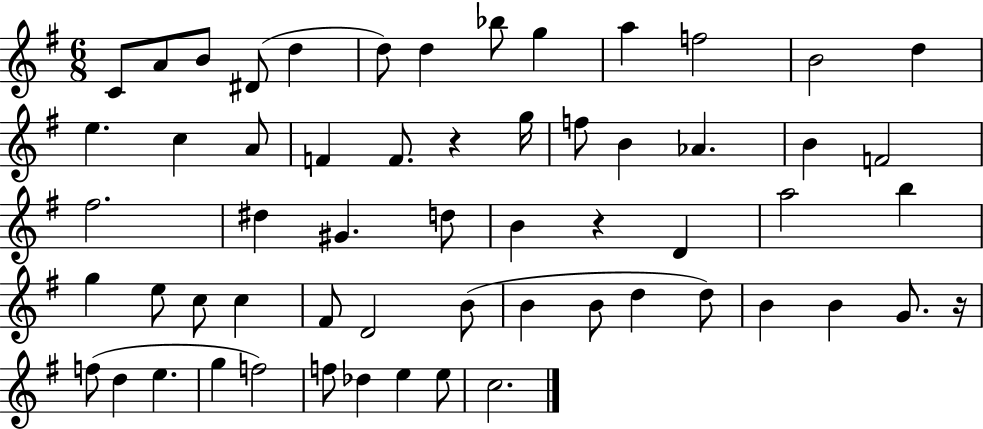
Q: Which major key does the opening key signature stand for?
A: G major